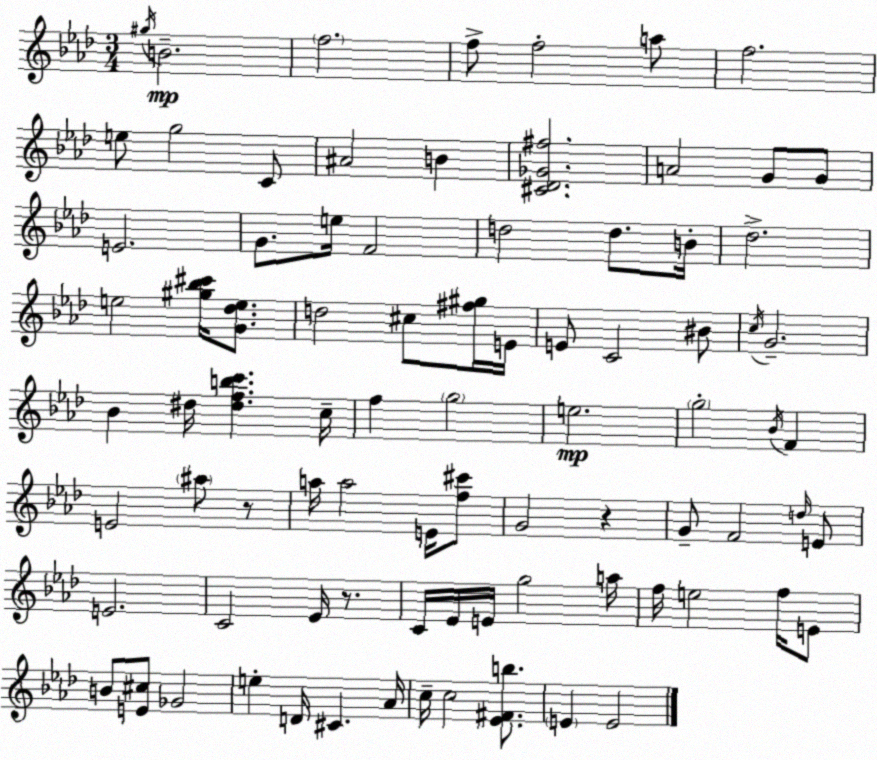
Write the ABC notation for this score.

X:1
T:
M:3/4
L:1/8
K:Ab
{/^g/2} !mp!!tenuto!=B6 | f6 | !accent!f .f4 =a | f6 |
=e g4 C | ^A4 =B2 | [^CD_G^f]6 | =A4 G G |
=E6 | G3/2 =e/2 F4 | =d4 =d3/2 .=B/2 | !accent!d6 |
=e4 [^gb^c']/2 [=Gd=e]3/2 | =d4 ^c [^f^g]/2 =E/2 | =E C4 ^B | {/c/2} !tenuto!G6 |
B2 ^d/2 [^df=bc']3 !tenuto!c/2 | f2 g4 | !mp!=e6 | .g4 {/B/2} F2 |
=E4 ^a z | =a/2 =a4 =E/2 [f^c'] | G4 z2 | !tenuto!G F4 {=d/2} =E |
=E6 | C4 E/2 z3/2 | C/2 E/2 =E/2 g4 =a/2 | f/2 =e4 f/2 =E |
=B [=E^c] _G4 | .=e2 =D/2 ^C3 A/2 | !tenuto!c/2 c4 [E^F=b]3/2 | =E2 =E4 |]